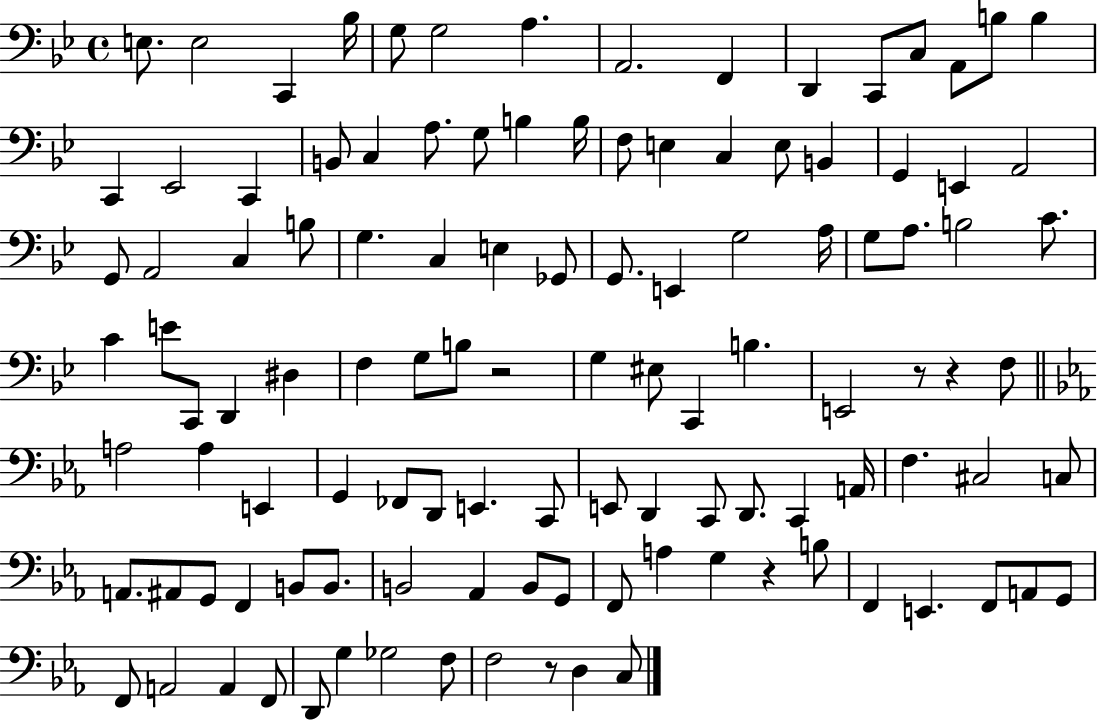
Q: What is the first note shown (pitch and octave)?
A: E3